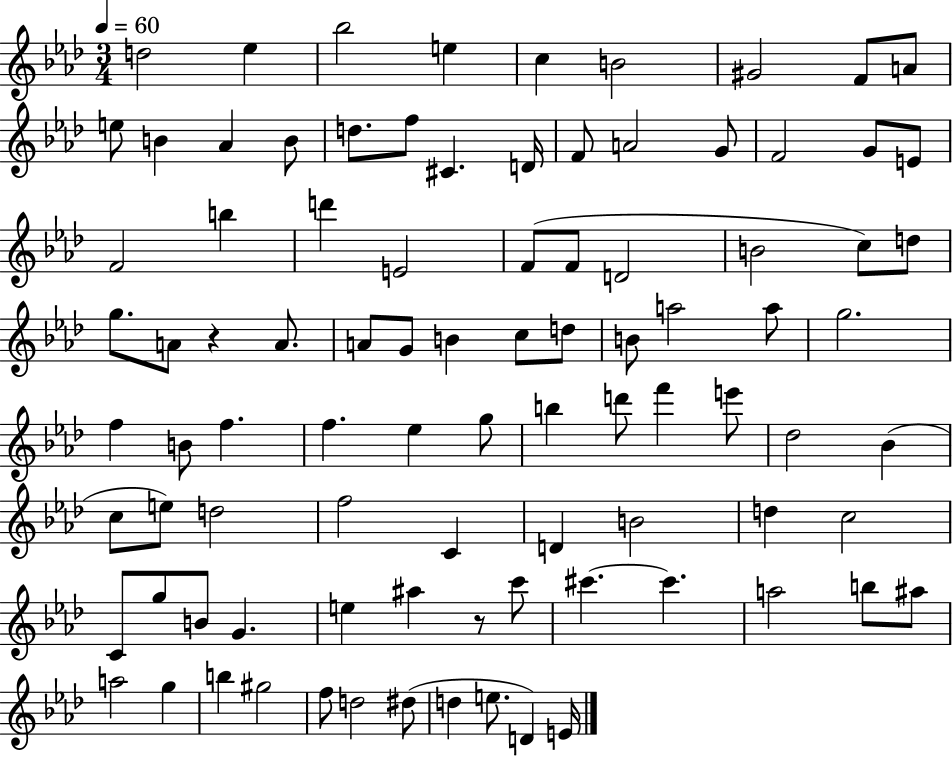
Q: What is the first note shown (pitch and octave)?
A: D5